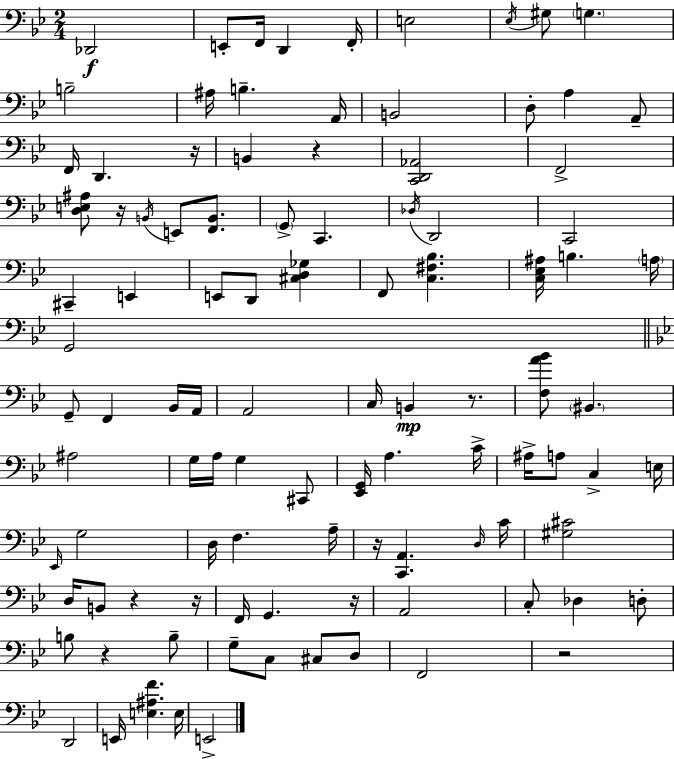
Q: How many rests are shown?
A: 10